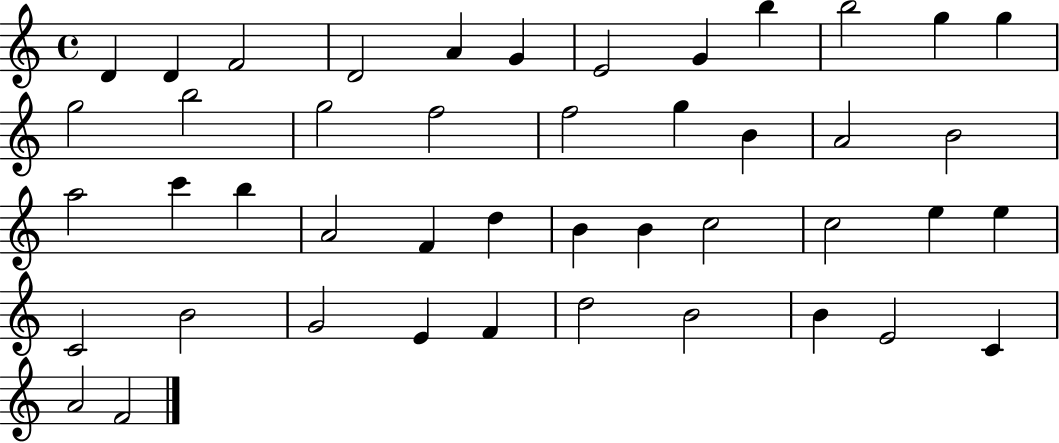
X:1
T:
M:C
L:1/8
K:C
D2 D2 F4 | D4 A2 G2 | E4 G2 b2 | b4 g2 g2 |
g4 b4 | g4 f4 | f4 g2 B2 | A4 B4 |
a4 c'2 b2 | A4 F2 d2 | B2 B2 c4 | c4 e2 e2 |
C4 B4 | G4 E2 F2 | d4 B4 | B2 E4 C2 |
A4 F4 |]